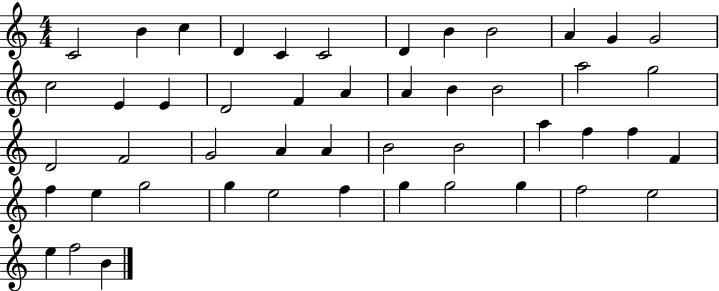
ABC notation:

X:1
T:
M:4/4
L:1/8
K:C
C4 B2 c2 | D2 C2 C4 | D2 B2 B4 | A2 G2 G4 |
c4 E2 E2 | D4 F2 A2 | A2 B2 B4 | a4 g4 |
D4 F4 | G4 A2 A2 | B4 B4 | a2 f2 f2 F2 |
f2 e2 g4 | g2 e4 f2 | g2 g4 g2 | f4 e4 |
e2 f4 B2 |]